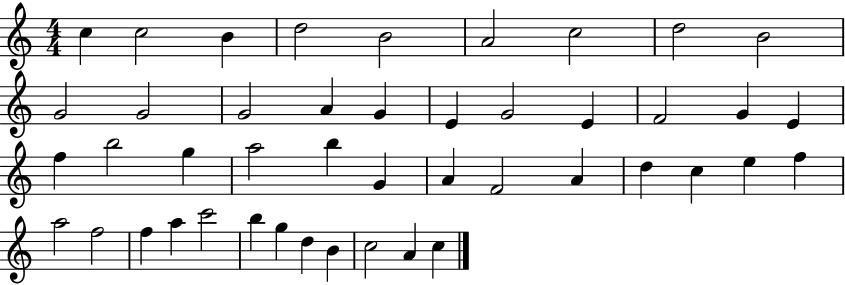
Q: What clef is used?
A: treble